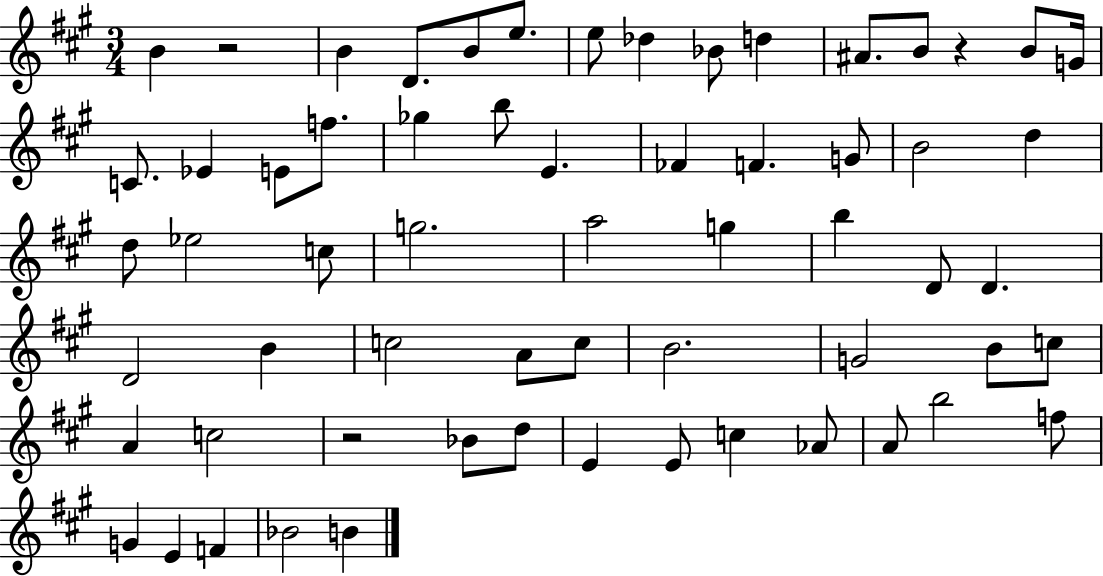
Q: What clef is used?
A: treble